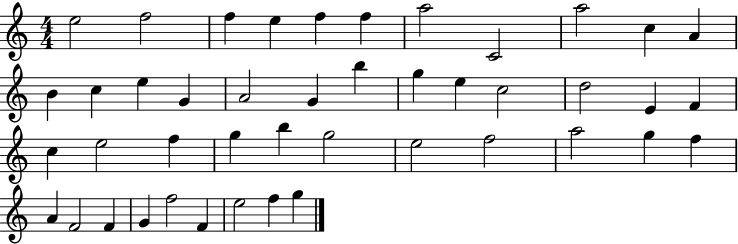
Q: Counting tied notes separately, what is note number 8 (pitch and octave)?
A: C4